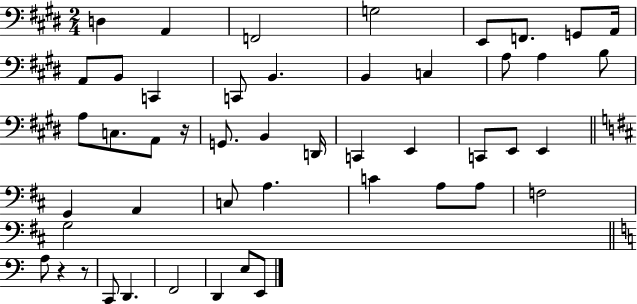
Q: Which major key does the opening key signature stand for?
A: E major